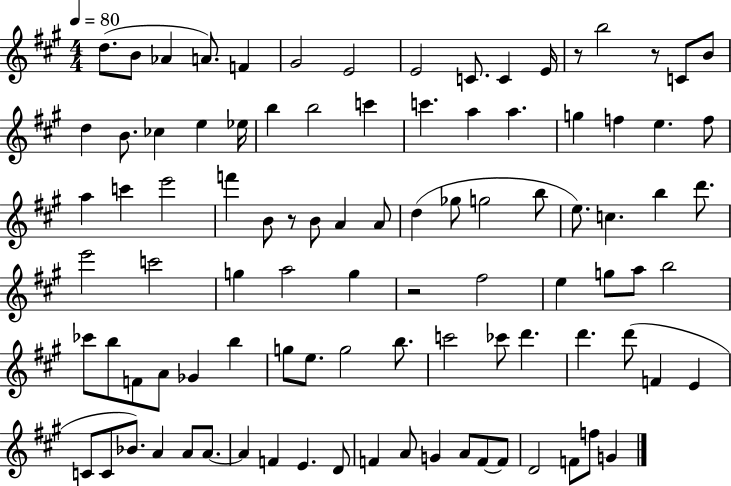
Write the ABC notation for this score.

X:1
T:
M:4/4
L:1/8
Q:1/4=80
K:A
(d3/2 B _A2 =A3/2) =F2 | G4 E4 | E4 =C3/2 =C2 E/2 | z b4 z =C B |
d2 B3/2 _c2 e2 _e/2 | b2 b4 =c'2 | =c'3 a2 a3 | =g2 =f2 e3 =f |
a2 =c'2 e'4 | =f'2 B z B A2 A | (d2 _g =g4 b | e3/2) =c3 b2 d'3/2 |
e'4 =c'4 | =g2 a4 =g2 | z4 f4 | e2 =g a b4 |
_c' b =F A _G2 b2 | =g e3/2 =g4 b3/2 | =c'4 _c' d'3 | d'3 (d' =F2 E2 |
=C =C _B3/2) A2 A A3/2- | A2 =F2 E3 D | =F2 A =G2 A =F- =F | D4 =F =f =G2 |]